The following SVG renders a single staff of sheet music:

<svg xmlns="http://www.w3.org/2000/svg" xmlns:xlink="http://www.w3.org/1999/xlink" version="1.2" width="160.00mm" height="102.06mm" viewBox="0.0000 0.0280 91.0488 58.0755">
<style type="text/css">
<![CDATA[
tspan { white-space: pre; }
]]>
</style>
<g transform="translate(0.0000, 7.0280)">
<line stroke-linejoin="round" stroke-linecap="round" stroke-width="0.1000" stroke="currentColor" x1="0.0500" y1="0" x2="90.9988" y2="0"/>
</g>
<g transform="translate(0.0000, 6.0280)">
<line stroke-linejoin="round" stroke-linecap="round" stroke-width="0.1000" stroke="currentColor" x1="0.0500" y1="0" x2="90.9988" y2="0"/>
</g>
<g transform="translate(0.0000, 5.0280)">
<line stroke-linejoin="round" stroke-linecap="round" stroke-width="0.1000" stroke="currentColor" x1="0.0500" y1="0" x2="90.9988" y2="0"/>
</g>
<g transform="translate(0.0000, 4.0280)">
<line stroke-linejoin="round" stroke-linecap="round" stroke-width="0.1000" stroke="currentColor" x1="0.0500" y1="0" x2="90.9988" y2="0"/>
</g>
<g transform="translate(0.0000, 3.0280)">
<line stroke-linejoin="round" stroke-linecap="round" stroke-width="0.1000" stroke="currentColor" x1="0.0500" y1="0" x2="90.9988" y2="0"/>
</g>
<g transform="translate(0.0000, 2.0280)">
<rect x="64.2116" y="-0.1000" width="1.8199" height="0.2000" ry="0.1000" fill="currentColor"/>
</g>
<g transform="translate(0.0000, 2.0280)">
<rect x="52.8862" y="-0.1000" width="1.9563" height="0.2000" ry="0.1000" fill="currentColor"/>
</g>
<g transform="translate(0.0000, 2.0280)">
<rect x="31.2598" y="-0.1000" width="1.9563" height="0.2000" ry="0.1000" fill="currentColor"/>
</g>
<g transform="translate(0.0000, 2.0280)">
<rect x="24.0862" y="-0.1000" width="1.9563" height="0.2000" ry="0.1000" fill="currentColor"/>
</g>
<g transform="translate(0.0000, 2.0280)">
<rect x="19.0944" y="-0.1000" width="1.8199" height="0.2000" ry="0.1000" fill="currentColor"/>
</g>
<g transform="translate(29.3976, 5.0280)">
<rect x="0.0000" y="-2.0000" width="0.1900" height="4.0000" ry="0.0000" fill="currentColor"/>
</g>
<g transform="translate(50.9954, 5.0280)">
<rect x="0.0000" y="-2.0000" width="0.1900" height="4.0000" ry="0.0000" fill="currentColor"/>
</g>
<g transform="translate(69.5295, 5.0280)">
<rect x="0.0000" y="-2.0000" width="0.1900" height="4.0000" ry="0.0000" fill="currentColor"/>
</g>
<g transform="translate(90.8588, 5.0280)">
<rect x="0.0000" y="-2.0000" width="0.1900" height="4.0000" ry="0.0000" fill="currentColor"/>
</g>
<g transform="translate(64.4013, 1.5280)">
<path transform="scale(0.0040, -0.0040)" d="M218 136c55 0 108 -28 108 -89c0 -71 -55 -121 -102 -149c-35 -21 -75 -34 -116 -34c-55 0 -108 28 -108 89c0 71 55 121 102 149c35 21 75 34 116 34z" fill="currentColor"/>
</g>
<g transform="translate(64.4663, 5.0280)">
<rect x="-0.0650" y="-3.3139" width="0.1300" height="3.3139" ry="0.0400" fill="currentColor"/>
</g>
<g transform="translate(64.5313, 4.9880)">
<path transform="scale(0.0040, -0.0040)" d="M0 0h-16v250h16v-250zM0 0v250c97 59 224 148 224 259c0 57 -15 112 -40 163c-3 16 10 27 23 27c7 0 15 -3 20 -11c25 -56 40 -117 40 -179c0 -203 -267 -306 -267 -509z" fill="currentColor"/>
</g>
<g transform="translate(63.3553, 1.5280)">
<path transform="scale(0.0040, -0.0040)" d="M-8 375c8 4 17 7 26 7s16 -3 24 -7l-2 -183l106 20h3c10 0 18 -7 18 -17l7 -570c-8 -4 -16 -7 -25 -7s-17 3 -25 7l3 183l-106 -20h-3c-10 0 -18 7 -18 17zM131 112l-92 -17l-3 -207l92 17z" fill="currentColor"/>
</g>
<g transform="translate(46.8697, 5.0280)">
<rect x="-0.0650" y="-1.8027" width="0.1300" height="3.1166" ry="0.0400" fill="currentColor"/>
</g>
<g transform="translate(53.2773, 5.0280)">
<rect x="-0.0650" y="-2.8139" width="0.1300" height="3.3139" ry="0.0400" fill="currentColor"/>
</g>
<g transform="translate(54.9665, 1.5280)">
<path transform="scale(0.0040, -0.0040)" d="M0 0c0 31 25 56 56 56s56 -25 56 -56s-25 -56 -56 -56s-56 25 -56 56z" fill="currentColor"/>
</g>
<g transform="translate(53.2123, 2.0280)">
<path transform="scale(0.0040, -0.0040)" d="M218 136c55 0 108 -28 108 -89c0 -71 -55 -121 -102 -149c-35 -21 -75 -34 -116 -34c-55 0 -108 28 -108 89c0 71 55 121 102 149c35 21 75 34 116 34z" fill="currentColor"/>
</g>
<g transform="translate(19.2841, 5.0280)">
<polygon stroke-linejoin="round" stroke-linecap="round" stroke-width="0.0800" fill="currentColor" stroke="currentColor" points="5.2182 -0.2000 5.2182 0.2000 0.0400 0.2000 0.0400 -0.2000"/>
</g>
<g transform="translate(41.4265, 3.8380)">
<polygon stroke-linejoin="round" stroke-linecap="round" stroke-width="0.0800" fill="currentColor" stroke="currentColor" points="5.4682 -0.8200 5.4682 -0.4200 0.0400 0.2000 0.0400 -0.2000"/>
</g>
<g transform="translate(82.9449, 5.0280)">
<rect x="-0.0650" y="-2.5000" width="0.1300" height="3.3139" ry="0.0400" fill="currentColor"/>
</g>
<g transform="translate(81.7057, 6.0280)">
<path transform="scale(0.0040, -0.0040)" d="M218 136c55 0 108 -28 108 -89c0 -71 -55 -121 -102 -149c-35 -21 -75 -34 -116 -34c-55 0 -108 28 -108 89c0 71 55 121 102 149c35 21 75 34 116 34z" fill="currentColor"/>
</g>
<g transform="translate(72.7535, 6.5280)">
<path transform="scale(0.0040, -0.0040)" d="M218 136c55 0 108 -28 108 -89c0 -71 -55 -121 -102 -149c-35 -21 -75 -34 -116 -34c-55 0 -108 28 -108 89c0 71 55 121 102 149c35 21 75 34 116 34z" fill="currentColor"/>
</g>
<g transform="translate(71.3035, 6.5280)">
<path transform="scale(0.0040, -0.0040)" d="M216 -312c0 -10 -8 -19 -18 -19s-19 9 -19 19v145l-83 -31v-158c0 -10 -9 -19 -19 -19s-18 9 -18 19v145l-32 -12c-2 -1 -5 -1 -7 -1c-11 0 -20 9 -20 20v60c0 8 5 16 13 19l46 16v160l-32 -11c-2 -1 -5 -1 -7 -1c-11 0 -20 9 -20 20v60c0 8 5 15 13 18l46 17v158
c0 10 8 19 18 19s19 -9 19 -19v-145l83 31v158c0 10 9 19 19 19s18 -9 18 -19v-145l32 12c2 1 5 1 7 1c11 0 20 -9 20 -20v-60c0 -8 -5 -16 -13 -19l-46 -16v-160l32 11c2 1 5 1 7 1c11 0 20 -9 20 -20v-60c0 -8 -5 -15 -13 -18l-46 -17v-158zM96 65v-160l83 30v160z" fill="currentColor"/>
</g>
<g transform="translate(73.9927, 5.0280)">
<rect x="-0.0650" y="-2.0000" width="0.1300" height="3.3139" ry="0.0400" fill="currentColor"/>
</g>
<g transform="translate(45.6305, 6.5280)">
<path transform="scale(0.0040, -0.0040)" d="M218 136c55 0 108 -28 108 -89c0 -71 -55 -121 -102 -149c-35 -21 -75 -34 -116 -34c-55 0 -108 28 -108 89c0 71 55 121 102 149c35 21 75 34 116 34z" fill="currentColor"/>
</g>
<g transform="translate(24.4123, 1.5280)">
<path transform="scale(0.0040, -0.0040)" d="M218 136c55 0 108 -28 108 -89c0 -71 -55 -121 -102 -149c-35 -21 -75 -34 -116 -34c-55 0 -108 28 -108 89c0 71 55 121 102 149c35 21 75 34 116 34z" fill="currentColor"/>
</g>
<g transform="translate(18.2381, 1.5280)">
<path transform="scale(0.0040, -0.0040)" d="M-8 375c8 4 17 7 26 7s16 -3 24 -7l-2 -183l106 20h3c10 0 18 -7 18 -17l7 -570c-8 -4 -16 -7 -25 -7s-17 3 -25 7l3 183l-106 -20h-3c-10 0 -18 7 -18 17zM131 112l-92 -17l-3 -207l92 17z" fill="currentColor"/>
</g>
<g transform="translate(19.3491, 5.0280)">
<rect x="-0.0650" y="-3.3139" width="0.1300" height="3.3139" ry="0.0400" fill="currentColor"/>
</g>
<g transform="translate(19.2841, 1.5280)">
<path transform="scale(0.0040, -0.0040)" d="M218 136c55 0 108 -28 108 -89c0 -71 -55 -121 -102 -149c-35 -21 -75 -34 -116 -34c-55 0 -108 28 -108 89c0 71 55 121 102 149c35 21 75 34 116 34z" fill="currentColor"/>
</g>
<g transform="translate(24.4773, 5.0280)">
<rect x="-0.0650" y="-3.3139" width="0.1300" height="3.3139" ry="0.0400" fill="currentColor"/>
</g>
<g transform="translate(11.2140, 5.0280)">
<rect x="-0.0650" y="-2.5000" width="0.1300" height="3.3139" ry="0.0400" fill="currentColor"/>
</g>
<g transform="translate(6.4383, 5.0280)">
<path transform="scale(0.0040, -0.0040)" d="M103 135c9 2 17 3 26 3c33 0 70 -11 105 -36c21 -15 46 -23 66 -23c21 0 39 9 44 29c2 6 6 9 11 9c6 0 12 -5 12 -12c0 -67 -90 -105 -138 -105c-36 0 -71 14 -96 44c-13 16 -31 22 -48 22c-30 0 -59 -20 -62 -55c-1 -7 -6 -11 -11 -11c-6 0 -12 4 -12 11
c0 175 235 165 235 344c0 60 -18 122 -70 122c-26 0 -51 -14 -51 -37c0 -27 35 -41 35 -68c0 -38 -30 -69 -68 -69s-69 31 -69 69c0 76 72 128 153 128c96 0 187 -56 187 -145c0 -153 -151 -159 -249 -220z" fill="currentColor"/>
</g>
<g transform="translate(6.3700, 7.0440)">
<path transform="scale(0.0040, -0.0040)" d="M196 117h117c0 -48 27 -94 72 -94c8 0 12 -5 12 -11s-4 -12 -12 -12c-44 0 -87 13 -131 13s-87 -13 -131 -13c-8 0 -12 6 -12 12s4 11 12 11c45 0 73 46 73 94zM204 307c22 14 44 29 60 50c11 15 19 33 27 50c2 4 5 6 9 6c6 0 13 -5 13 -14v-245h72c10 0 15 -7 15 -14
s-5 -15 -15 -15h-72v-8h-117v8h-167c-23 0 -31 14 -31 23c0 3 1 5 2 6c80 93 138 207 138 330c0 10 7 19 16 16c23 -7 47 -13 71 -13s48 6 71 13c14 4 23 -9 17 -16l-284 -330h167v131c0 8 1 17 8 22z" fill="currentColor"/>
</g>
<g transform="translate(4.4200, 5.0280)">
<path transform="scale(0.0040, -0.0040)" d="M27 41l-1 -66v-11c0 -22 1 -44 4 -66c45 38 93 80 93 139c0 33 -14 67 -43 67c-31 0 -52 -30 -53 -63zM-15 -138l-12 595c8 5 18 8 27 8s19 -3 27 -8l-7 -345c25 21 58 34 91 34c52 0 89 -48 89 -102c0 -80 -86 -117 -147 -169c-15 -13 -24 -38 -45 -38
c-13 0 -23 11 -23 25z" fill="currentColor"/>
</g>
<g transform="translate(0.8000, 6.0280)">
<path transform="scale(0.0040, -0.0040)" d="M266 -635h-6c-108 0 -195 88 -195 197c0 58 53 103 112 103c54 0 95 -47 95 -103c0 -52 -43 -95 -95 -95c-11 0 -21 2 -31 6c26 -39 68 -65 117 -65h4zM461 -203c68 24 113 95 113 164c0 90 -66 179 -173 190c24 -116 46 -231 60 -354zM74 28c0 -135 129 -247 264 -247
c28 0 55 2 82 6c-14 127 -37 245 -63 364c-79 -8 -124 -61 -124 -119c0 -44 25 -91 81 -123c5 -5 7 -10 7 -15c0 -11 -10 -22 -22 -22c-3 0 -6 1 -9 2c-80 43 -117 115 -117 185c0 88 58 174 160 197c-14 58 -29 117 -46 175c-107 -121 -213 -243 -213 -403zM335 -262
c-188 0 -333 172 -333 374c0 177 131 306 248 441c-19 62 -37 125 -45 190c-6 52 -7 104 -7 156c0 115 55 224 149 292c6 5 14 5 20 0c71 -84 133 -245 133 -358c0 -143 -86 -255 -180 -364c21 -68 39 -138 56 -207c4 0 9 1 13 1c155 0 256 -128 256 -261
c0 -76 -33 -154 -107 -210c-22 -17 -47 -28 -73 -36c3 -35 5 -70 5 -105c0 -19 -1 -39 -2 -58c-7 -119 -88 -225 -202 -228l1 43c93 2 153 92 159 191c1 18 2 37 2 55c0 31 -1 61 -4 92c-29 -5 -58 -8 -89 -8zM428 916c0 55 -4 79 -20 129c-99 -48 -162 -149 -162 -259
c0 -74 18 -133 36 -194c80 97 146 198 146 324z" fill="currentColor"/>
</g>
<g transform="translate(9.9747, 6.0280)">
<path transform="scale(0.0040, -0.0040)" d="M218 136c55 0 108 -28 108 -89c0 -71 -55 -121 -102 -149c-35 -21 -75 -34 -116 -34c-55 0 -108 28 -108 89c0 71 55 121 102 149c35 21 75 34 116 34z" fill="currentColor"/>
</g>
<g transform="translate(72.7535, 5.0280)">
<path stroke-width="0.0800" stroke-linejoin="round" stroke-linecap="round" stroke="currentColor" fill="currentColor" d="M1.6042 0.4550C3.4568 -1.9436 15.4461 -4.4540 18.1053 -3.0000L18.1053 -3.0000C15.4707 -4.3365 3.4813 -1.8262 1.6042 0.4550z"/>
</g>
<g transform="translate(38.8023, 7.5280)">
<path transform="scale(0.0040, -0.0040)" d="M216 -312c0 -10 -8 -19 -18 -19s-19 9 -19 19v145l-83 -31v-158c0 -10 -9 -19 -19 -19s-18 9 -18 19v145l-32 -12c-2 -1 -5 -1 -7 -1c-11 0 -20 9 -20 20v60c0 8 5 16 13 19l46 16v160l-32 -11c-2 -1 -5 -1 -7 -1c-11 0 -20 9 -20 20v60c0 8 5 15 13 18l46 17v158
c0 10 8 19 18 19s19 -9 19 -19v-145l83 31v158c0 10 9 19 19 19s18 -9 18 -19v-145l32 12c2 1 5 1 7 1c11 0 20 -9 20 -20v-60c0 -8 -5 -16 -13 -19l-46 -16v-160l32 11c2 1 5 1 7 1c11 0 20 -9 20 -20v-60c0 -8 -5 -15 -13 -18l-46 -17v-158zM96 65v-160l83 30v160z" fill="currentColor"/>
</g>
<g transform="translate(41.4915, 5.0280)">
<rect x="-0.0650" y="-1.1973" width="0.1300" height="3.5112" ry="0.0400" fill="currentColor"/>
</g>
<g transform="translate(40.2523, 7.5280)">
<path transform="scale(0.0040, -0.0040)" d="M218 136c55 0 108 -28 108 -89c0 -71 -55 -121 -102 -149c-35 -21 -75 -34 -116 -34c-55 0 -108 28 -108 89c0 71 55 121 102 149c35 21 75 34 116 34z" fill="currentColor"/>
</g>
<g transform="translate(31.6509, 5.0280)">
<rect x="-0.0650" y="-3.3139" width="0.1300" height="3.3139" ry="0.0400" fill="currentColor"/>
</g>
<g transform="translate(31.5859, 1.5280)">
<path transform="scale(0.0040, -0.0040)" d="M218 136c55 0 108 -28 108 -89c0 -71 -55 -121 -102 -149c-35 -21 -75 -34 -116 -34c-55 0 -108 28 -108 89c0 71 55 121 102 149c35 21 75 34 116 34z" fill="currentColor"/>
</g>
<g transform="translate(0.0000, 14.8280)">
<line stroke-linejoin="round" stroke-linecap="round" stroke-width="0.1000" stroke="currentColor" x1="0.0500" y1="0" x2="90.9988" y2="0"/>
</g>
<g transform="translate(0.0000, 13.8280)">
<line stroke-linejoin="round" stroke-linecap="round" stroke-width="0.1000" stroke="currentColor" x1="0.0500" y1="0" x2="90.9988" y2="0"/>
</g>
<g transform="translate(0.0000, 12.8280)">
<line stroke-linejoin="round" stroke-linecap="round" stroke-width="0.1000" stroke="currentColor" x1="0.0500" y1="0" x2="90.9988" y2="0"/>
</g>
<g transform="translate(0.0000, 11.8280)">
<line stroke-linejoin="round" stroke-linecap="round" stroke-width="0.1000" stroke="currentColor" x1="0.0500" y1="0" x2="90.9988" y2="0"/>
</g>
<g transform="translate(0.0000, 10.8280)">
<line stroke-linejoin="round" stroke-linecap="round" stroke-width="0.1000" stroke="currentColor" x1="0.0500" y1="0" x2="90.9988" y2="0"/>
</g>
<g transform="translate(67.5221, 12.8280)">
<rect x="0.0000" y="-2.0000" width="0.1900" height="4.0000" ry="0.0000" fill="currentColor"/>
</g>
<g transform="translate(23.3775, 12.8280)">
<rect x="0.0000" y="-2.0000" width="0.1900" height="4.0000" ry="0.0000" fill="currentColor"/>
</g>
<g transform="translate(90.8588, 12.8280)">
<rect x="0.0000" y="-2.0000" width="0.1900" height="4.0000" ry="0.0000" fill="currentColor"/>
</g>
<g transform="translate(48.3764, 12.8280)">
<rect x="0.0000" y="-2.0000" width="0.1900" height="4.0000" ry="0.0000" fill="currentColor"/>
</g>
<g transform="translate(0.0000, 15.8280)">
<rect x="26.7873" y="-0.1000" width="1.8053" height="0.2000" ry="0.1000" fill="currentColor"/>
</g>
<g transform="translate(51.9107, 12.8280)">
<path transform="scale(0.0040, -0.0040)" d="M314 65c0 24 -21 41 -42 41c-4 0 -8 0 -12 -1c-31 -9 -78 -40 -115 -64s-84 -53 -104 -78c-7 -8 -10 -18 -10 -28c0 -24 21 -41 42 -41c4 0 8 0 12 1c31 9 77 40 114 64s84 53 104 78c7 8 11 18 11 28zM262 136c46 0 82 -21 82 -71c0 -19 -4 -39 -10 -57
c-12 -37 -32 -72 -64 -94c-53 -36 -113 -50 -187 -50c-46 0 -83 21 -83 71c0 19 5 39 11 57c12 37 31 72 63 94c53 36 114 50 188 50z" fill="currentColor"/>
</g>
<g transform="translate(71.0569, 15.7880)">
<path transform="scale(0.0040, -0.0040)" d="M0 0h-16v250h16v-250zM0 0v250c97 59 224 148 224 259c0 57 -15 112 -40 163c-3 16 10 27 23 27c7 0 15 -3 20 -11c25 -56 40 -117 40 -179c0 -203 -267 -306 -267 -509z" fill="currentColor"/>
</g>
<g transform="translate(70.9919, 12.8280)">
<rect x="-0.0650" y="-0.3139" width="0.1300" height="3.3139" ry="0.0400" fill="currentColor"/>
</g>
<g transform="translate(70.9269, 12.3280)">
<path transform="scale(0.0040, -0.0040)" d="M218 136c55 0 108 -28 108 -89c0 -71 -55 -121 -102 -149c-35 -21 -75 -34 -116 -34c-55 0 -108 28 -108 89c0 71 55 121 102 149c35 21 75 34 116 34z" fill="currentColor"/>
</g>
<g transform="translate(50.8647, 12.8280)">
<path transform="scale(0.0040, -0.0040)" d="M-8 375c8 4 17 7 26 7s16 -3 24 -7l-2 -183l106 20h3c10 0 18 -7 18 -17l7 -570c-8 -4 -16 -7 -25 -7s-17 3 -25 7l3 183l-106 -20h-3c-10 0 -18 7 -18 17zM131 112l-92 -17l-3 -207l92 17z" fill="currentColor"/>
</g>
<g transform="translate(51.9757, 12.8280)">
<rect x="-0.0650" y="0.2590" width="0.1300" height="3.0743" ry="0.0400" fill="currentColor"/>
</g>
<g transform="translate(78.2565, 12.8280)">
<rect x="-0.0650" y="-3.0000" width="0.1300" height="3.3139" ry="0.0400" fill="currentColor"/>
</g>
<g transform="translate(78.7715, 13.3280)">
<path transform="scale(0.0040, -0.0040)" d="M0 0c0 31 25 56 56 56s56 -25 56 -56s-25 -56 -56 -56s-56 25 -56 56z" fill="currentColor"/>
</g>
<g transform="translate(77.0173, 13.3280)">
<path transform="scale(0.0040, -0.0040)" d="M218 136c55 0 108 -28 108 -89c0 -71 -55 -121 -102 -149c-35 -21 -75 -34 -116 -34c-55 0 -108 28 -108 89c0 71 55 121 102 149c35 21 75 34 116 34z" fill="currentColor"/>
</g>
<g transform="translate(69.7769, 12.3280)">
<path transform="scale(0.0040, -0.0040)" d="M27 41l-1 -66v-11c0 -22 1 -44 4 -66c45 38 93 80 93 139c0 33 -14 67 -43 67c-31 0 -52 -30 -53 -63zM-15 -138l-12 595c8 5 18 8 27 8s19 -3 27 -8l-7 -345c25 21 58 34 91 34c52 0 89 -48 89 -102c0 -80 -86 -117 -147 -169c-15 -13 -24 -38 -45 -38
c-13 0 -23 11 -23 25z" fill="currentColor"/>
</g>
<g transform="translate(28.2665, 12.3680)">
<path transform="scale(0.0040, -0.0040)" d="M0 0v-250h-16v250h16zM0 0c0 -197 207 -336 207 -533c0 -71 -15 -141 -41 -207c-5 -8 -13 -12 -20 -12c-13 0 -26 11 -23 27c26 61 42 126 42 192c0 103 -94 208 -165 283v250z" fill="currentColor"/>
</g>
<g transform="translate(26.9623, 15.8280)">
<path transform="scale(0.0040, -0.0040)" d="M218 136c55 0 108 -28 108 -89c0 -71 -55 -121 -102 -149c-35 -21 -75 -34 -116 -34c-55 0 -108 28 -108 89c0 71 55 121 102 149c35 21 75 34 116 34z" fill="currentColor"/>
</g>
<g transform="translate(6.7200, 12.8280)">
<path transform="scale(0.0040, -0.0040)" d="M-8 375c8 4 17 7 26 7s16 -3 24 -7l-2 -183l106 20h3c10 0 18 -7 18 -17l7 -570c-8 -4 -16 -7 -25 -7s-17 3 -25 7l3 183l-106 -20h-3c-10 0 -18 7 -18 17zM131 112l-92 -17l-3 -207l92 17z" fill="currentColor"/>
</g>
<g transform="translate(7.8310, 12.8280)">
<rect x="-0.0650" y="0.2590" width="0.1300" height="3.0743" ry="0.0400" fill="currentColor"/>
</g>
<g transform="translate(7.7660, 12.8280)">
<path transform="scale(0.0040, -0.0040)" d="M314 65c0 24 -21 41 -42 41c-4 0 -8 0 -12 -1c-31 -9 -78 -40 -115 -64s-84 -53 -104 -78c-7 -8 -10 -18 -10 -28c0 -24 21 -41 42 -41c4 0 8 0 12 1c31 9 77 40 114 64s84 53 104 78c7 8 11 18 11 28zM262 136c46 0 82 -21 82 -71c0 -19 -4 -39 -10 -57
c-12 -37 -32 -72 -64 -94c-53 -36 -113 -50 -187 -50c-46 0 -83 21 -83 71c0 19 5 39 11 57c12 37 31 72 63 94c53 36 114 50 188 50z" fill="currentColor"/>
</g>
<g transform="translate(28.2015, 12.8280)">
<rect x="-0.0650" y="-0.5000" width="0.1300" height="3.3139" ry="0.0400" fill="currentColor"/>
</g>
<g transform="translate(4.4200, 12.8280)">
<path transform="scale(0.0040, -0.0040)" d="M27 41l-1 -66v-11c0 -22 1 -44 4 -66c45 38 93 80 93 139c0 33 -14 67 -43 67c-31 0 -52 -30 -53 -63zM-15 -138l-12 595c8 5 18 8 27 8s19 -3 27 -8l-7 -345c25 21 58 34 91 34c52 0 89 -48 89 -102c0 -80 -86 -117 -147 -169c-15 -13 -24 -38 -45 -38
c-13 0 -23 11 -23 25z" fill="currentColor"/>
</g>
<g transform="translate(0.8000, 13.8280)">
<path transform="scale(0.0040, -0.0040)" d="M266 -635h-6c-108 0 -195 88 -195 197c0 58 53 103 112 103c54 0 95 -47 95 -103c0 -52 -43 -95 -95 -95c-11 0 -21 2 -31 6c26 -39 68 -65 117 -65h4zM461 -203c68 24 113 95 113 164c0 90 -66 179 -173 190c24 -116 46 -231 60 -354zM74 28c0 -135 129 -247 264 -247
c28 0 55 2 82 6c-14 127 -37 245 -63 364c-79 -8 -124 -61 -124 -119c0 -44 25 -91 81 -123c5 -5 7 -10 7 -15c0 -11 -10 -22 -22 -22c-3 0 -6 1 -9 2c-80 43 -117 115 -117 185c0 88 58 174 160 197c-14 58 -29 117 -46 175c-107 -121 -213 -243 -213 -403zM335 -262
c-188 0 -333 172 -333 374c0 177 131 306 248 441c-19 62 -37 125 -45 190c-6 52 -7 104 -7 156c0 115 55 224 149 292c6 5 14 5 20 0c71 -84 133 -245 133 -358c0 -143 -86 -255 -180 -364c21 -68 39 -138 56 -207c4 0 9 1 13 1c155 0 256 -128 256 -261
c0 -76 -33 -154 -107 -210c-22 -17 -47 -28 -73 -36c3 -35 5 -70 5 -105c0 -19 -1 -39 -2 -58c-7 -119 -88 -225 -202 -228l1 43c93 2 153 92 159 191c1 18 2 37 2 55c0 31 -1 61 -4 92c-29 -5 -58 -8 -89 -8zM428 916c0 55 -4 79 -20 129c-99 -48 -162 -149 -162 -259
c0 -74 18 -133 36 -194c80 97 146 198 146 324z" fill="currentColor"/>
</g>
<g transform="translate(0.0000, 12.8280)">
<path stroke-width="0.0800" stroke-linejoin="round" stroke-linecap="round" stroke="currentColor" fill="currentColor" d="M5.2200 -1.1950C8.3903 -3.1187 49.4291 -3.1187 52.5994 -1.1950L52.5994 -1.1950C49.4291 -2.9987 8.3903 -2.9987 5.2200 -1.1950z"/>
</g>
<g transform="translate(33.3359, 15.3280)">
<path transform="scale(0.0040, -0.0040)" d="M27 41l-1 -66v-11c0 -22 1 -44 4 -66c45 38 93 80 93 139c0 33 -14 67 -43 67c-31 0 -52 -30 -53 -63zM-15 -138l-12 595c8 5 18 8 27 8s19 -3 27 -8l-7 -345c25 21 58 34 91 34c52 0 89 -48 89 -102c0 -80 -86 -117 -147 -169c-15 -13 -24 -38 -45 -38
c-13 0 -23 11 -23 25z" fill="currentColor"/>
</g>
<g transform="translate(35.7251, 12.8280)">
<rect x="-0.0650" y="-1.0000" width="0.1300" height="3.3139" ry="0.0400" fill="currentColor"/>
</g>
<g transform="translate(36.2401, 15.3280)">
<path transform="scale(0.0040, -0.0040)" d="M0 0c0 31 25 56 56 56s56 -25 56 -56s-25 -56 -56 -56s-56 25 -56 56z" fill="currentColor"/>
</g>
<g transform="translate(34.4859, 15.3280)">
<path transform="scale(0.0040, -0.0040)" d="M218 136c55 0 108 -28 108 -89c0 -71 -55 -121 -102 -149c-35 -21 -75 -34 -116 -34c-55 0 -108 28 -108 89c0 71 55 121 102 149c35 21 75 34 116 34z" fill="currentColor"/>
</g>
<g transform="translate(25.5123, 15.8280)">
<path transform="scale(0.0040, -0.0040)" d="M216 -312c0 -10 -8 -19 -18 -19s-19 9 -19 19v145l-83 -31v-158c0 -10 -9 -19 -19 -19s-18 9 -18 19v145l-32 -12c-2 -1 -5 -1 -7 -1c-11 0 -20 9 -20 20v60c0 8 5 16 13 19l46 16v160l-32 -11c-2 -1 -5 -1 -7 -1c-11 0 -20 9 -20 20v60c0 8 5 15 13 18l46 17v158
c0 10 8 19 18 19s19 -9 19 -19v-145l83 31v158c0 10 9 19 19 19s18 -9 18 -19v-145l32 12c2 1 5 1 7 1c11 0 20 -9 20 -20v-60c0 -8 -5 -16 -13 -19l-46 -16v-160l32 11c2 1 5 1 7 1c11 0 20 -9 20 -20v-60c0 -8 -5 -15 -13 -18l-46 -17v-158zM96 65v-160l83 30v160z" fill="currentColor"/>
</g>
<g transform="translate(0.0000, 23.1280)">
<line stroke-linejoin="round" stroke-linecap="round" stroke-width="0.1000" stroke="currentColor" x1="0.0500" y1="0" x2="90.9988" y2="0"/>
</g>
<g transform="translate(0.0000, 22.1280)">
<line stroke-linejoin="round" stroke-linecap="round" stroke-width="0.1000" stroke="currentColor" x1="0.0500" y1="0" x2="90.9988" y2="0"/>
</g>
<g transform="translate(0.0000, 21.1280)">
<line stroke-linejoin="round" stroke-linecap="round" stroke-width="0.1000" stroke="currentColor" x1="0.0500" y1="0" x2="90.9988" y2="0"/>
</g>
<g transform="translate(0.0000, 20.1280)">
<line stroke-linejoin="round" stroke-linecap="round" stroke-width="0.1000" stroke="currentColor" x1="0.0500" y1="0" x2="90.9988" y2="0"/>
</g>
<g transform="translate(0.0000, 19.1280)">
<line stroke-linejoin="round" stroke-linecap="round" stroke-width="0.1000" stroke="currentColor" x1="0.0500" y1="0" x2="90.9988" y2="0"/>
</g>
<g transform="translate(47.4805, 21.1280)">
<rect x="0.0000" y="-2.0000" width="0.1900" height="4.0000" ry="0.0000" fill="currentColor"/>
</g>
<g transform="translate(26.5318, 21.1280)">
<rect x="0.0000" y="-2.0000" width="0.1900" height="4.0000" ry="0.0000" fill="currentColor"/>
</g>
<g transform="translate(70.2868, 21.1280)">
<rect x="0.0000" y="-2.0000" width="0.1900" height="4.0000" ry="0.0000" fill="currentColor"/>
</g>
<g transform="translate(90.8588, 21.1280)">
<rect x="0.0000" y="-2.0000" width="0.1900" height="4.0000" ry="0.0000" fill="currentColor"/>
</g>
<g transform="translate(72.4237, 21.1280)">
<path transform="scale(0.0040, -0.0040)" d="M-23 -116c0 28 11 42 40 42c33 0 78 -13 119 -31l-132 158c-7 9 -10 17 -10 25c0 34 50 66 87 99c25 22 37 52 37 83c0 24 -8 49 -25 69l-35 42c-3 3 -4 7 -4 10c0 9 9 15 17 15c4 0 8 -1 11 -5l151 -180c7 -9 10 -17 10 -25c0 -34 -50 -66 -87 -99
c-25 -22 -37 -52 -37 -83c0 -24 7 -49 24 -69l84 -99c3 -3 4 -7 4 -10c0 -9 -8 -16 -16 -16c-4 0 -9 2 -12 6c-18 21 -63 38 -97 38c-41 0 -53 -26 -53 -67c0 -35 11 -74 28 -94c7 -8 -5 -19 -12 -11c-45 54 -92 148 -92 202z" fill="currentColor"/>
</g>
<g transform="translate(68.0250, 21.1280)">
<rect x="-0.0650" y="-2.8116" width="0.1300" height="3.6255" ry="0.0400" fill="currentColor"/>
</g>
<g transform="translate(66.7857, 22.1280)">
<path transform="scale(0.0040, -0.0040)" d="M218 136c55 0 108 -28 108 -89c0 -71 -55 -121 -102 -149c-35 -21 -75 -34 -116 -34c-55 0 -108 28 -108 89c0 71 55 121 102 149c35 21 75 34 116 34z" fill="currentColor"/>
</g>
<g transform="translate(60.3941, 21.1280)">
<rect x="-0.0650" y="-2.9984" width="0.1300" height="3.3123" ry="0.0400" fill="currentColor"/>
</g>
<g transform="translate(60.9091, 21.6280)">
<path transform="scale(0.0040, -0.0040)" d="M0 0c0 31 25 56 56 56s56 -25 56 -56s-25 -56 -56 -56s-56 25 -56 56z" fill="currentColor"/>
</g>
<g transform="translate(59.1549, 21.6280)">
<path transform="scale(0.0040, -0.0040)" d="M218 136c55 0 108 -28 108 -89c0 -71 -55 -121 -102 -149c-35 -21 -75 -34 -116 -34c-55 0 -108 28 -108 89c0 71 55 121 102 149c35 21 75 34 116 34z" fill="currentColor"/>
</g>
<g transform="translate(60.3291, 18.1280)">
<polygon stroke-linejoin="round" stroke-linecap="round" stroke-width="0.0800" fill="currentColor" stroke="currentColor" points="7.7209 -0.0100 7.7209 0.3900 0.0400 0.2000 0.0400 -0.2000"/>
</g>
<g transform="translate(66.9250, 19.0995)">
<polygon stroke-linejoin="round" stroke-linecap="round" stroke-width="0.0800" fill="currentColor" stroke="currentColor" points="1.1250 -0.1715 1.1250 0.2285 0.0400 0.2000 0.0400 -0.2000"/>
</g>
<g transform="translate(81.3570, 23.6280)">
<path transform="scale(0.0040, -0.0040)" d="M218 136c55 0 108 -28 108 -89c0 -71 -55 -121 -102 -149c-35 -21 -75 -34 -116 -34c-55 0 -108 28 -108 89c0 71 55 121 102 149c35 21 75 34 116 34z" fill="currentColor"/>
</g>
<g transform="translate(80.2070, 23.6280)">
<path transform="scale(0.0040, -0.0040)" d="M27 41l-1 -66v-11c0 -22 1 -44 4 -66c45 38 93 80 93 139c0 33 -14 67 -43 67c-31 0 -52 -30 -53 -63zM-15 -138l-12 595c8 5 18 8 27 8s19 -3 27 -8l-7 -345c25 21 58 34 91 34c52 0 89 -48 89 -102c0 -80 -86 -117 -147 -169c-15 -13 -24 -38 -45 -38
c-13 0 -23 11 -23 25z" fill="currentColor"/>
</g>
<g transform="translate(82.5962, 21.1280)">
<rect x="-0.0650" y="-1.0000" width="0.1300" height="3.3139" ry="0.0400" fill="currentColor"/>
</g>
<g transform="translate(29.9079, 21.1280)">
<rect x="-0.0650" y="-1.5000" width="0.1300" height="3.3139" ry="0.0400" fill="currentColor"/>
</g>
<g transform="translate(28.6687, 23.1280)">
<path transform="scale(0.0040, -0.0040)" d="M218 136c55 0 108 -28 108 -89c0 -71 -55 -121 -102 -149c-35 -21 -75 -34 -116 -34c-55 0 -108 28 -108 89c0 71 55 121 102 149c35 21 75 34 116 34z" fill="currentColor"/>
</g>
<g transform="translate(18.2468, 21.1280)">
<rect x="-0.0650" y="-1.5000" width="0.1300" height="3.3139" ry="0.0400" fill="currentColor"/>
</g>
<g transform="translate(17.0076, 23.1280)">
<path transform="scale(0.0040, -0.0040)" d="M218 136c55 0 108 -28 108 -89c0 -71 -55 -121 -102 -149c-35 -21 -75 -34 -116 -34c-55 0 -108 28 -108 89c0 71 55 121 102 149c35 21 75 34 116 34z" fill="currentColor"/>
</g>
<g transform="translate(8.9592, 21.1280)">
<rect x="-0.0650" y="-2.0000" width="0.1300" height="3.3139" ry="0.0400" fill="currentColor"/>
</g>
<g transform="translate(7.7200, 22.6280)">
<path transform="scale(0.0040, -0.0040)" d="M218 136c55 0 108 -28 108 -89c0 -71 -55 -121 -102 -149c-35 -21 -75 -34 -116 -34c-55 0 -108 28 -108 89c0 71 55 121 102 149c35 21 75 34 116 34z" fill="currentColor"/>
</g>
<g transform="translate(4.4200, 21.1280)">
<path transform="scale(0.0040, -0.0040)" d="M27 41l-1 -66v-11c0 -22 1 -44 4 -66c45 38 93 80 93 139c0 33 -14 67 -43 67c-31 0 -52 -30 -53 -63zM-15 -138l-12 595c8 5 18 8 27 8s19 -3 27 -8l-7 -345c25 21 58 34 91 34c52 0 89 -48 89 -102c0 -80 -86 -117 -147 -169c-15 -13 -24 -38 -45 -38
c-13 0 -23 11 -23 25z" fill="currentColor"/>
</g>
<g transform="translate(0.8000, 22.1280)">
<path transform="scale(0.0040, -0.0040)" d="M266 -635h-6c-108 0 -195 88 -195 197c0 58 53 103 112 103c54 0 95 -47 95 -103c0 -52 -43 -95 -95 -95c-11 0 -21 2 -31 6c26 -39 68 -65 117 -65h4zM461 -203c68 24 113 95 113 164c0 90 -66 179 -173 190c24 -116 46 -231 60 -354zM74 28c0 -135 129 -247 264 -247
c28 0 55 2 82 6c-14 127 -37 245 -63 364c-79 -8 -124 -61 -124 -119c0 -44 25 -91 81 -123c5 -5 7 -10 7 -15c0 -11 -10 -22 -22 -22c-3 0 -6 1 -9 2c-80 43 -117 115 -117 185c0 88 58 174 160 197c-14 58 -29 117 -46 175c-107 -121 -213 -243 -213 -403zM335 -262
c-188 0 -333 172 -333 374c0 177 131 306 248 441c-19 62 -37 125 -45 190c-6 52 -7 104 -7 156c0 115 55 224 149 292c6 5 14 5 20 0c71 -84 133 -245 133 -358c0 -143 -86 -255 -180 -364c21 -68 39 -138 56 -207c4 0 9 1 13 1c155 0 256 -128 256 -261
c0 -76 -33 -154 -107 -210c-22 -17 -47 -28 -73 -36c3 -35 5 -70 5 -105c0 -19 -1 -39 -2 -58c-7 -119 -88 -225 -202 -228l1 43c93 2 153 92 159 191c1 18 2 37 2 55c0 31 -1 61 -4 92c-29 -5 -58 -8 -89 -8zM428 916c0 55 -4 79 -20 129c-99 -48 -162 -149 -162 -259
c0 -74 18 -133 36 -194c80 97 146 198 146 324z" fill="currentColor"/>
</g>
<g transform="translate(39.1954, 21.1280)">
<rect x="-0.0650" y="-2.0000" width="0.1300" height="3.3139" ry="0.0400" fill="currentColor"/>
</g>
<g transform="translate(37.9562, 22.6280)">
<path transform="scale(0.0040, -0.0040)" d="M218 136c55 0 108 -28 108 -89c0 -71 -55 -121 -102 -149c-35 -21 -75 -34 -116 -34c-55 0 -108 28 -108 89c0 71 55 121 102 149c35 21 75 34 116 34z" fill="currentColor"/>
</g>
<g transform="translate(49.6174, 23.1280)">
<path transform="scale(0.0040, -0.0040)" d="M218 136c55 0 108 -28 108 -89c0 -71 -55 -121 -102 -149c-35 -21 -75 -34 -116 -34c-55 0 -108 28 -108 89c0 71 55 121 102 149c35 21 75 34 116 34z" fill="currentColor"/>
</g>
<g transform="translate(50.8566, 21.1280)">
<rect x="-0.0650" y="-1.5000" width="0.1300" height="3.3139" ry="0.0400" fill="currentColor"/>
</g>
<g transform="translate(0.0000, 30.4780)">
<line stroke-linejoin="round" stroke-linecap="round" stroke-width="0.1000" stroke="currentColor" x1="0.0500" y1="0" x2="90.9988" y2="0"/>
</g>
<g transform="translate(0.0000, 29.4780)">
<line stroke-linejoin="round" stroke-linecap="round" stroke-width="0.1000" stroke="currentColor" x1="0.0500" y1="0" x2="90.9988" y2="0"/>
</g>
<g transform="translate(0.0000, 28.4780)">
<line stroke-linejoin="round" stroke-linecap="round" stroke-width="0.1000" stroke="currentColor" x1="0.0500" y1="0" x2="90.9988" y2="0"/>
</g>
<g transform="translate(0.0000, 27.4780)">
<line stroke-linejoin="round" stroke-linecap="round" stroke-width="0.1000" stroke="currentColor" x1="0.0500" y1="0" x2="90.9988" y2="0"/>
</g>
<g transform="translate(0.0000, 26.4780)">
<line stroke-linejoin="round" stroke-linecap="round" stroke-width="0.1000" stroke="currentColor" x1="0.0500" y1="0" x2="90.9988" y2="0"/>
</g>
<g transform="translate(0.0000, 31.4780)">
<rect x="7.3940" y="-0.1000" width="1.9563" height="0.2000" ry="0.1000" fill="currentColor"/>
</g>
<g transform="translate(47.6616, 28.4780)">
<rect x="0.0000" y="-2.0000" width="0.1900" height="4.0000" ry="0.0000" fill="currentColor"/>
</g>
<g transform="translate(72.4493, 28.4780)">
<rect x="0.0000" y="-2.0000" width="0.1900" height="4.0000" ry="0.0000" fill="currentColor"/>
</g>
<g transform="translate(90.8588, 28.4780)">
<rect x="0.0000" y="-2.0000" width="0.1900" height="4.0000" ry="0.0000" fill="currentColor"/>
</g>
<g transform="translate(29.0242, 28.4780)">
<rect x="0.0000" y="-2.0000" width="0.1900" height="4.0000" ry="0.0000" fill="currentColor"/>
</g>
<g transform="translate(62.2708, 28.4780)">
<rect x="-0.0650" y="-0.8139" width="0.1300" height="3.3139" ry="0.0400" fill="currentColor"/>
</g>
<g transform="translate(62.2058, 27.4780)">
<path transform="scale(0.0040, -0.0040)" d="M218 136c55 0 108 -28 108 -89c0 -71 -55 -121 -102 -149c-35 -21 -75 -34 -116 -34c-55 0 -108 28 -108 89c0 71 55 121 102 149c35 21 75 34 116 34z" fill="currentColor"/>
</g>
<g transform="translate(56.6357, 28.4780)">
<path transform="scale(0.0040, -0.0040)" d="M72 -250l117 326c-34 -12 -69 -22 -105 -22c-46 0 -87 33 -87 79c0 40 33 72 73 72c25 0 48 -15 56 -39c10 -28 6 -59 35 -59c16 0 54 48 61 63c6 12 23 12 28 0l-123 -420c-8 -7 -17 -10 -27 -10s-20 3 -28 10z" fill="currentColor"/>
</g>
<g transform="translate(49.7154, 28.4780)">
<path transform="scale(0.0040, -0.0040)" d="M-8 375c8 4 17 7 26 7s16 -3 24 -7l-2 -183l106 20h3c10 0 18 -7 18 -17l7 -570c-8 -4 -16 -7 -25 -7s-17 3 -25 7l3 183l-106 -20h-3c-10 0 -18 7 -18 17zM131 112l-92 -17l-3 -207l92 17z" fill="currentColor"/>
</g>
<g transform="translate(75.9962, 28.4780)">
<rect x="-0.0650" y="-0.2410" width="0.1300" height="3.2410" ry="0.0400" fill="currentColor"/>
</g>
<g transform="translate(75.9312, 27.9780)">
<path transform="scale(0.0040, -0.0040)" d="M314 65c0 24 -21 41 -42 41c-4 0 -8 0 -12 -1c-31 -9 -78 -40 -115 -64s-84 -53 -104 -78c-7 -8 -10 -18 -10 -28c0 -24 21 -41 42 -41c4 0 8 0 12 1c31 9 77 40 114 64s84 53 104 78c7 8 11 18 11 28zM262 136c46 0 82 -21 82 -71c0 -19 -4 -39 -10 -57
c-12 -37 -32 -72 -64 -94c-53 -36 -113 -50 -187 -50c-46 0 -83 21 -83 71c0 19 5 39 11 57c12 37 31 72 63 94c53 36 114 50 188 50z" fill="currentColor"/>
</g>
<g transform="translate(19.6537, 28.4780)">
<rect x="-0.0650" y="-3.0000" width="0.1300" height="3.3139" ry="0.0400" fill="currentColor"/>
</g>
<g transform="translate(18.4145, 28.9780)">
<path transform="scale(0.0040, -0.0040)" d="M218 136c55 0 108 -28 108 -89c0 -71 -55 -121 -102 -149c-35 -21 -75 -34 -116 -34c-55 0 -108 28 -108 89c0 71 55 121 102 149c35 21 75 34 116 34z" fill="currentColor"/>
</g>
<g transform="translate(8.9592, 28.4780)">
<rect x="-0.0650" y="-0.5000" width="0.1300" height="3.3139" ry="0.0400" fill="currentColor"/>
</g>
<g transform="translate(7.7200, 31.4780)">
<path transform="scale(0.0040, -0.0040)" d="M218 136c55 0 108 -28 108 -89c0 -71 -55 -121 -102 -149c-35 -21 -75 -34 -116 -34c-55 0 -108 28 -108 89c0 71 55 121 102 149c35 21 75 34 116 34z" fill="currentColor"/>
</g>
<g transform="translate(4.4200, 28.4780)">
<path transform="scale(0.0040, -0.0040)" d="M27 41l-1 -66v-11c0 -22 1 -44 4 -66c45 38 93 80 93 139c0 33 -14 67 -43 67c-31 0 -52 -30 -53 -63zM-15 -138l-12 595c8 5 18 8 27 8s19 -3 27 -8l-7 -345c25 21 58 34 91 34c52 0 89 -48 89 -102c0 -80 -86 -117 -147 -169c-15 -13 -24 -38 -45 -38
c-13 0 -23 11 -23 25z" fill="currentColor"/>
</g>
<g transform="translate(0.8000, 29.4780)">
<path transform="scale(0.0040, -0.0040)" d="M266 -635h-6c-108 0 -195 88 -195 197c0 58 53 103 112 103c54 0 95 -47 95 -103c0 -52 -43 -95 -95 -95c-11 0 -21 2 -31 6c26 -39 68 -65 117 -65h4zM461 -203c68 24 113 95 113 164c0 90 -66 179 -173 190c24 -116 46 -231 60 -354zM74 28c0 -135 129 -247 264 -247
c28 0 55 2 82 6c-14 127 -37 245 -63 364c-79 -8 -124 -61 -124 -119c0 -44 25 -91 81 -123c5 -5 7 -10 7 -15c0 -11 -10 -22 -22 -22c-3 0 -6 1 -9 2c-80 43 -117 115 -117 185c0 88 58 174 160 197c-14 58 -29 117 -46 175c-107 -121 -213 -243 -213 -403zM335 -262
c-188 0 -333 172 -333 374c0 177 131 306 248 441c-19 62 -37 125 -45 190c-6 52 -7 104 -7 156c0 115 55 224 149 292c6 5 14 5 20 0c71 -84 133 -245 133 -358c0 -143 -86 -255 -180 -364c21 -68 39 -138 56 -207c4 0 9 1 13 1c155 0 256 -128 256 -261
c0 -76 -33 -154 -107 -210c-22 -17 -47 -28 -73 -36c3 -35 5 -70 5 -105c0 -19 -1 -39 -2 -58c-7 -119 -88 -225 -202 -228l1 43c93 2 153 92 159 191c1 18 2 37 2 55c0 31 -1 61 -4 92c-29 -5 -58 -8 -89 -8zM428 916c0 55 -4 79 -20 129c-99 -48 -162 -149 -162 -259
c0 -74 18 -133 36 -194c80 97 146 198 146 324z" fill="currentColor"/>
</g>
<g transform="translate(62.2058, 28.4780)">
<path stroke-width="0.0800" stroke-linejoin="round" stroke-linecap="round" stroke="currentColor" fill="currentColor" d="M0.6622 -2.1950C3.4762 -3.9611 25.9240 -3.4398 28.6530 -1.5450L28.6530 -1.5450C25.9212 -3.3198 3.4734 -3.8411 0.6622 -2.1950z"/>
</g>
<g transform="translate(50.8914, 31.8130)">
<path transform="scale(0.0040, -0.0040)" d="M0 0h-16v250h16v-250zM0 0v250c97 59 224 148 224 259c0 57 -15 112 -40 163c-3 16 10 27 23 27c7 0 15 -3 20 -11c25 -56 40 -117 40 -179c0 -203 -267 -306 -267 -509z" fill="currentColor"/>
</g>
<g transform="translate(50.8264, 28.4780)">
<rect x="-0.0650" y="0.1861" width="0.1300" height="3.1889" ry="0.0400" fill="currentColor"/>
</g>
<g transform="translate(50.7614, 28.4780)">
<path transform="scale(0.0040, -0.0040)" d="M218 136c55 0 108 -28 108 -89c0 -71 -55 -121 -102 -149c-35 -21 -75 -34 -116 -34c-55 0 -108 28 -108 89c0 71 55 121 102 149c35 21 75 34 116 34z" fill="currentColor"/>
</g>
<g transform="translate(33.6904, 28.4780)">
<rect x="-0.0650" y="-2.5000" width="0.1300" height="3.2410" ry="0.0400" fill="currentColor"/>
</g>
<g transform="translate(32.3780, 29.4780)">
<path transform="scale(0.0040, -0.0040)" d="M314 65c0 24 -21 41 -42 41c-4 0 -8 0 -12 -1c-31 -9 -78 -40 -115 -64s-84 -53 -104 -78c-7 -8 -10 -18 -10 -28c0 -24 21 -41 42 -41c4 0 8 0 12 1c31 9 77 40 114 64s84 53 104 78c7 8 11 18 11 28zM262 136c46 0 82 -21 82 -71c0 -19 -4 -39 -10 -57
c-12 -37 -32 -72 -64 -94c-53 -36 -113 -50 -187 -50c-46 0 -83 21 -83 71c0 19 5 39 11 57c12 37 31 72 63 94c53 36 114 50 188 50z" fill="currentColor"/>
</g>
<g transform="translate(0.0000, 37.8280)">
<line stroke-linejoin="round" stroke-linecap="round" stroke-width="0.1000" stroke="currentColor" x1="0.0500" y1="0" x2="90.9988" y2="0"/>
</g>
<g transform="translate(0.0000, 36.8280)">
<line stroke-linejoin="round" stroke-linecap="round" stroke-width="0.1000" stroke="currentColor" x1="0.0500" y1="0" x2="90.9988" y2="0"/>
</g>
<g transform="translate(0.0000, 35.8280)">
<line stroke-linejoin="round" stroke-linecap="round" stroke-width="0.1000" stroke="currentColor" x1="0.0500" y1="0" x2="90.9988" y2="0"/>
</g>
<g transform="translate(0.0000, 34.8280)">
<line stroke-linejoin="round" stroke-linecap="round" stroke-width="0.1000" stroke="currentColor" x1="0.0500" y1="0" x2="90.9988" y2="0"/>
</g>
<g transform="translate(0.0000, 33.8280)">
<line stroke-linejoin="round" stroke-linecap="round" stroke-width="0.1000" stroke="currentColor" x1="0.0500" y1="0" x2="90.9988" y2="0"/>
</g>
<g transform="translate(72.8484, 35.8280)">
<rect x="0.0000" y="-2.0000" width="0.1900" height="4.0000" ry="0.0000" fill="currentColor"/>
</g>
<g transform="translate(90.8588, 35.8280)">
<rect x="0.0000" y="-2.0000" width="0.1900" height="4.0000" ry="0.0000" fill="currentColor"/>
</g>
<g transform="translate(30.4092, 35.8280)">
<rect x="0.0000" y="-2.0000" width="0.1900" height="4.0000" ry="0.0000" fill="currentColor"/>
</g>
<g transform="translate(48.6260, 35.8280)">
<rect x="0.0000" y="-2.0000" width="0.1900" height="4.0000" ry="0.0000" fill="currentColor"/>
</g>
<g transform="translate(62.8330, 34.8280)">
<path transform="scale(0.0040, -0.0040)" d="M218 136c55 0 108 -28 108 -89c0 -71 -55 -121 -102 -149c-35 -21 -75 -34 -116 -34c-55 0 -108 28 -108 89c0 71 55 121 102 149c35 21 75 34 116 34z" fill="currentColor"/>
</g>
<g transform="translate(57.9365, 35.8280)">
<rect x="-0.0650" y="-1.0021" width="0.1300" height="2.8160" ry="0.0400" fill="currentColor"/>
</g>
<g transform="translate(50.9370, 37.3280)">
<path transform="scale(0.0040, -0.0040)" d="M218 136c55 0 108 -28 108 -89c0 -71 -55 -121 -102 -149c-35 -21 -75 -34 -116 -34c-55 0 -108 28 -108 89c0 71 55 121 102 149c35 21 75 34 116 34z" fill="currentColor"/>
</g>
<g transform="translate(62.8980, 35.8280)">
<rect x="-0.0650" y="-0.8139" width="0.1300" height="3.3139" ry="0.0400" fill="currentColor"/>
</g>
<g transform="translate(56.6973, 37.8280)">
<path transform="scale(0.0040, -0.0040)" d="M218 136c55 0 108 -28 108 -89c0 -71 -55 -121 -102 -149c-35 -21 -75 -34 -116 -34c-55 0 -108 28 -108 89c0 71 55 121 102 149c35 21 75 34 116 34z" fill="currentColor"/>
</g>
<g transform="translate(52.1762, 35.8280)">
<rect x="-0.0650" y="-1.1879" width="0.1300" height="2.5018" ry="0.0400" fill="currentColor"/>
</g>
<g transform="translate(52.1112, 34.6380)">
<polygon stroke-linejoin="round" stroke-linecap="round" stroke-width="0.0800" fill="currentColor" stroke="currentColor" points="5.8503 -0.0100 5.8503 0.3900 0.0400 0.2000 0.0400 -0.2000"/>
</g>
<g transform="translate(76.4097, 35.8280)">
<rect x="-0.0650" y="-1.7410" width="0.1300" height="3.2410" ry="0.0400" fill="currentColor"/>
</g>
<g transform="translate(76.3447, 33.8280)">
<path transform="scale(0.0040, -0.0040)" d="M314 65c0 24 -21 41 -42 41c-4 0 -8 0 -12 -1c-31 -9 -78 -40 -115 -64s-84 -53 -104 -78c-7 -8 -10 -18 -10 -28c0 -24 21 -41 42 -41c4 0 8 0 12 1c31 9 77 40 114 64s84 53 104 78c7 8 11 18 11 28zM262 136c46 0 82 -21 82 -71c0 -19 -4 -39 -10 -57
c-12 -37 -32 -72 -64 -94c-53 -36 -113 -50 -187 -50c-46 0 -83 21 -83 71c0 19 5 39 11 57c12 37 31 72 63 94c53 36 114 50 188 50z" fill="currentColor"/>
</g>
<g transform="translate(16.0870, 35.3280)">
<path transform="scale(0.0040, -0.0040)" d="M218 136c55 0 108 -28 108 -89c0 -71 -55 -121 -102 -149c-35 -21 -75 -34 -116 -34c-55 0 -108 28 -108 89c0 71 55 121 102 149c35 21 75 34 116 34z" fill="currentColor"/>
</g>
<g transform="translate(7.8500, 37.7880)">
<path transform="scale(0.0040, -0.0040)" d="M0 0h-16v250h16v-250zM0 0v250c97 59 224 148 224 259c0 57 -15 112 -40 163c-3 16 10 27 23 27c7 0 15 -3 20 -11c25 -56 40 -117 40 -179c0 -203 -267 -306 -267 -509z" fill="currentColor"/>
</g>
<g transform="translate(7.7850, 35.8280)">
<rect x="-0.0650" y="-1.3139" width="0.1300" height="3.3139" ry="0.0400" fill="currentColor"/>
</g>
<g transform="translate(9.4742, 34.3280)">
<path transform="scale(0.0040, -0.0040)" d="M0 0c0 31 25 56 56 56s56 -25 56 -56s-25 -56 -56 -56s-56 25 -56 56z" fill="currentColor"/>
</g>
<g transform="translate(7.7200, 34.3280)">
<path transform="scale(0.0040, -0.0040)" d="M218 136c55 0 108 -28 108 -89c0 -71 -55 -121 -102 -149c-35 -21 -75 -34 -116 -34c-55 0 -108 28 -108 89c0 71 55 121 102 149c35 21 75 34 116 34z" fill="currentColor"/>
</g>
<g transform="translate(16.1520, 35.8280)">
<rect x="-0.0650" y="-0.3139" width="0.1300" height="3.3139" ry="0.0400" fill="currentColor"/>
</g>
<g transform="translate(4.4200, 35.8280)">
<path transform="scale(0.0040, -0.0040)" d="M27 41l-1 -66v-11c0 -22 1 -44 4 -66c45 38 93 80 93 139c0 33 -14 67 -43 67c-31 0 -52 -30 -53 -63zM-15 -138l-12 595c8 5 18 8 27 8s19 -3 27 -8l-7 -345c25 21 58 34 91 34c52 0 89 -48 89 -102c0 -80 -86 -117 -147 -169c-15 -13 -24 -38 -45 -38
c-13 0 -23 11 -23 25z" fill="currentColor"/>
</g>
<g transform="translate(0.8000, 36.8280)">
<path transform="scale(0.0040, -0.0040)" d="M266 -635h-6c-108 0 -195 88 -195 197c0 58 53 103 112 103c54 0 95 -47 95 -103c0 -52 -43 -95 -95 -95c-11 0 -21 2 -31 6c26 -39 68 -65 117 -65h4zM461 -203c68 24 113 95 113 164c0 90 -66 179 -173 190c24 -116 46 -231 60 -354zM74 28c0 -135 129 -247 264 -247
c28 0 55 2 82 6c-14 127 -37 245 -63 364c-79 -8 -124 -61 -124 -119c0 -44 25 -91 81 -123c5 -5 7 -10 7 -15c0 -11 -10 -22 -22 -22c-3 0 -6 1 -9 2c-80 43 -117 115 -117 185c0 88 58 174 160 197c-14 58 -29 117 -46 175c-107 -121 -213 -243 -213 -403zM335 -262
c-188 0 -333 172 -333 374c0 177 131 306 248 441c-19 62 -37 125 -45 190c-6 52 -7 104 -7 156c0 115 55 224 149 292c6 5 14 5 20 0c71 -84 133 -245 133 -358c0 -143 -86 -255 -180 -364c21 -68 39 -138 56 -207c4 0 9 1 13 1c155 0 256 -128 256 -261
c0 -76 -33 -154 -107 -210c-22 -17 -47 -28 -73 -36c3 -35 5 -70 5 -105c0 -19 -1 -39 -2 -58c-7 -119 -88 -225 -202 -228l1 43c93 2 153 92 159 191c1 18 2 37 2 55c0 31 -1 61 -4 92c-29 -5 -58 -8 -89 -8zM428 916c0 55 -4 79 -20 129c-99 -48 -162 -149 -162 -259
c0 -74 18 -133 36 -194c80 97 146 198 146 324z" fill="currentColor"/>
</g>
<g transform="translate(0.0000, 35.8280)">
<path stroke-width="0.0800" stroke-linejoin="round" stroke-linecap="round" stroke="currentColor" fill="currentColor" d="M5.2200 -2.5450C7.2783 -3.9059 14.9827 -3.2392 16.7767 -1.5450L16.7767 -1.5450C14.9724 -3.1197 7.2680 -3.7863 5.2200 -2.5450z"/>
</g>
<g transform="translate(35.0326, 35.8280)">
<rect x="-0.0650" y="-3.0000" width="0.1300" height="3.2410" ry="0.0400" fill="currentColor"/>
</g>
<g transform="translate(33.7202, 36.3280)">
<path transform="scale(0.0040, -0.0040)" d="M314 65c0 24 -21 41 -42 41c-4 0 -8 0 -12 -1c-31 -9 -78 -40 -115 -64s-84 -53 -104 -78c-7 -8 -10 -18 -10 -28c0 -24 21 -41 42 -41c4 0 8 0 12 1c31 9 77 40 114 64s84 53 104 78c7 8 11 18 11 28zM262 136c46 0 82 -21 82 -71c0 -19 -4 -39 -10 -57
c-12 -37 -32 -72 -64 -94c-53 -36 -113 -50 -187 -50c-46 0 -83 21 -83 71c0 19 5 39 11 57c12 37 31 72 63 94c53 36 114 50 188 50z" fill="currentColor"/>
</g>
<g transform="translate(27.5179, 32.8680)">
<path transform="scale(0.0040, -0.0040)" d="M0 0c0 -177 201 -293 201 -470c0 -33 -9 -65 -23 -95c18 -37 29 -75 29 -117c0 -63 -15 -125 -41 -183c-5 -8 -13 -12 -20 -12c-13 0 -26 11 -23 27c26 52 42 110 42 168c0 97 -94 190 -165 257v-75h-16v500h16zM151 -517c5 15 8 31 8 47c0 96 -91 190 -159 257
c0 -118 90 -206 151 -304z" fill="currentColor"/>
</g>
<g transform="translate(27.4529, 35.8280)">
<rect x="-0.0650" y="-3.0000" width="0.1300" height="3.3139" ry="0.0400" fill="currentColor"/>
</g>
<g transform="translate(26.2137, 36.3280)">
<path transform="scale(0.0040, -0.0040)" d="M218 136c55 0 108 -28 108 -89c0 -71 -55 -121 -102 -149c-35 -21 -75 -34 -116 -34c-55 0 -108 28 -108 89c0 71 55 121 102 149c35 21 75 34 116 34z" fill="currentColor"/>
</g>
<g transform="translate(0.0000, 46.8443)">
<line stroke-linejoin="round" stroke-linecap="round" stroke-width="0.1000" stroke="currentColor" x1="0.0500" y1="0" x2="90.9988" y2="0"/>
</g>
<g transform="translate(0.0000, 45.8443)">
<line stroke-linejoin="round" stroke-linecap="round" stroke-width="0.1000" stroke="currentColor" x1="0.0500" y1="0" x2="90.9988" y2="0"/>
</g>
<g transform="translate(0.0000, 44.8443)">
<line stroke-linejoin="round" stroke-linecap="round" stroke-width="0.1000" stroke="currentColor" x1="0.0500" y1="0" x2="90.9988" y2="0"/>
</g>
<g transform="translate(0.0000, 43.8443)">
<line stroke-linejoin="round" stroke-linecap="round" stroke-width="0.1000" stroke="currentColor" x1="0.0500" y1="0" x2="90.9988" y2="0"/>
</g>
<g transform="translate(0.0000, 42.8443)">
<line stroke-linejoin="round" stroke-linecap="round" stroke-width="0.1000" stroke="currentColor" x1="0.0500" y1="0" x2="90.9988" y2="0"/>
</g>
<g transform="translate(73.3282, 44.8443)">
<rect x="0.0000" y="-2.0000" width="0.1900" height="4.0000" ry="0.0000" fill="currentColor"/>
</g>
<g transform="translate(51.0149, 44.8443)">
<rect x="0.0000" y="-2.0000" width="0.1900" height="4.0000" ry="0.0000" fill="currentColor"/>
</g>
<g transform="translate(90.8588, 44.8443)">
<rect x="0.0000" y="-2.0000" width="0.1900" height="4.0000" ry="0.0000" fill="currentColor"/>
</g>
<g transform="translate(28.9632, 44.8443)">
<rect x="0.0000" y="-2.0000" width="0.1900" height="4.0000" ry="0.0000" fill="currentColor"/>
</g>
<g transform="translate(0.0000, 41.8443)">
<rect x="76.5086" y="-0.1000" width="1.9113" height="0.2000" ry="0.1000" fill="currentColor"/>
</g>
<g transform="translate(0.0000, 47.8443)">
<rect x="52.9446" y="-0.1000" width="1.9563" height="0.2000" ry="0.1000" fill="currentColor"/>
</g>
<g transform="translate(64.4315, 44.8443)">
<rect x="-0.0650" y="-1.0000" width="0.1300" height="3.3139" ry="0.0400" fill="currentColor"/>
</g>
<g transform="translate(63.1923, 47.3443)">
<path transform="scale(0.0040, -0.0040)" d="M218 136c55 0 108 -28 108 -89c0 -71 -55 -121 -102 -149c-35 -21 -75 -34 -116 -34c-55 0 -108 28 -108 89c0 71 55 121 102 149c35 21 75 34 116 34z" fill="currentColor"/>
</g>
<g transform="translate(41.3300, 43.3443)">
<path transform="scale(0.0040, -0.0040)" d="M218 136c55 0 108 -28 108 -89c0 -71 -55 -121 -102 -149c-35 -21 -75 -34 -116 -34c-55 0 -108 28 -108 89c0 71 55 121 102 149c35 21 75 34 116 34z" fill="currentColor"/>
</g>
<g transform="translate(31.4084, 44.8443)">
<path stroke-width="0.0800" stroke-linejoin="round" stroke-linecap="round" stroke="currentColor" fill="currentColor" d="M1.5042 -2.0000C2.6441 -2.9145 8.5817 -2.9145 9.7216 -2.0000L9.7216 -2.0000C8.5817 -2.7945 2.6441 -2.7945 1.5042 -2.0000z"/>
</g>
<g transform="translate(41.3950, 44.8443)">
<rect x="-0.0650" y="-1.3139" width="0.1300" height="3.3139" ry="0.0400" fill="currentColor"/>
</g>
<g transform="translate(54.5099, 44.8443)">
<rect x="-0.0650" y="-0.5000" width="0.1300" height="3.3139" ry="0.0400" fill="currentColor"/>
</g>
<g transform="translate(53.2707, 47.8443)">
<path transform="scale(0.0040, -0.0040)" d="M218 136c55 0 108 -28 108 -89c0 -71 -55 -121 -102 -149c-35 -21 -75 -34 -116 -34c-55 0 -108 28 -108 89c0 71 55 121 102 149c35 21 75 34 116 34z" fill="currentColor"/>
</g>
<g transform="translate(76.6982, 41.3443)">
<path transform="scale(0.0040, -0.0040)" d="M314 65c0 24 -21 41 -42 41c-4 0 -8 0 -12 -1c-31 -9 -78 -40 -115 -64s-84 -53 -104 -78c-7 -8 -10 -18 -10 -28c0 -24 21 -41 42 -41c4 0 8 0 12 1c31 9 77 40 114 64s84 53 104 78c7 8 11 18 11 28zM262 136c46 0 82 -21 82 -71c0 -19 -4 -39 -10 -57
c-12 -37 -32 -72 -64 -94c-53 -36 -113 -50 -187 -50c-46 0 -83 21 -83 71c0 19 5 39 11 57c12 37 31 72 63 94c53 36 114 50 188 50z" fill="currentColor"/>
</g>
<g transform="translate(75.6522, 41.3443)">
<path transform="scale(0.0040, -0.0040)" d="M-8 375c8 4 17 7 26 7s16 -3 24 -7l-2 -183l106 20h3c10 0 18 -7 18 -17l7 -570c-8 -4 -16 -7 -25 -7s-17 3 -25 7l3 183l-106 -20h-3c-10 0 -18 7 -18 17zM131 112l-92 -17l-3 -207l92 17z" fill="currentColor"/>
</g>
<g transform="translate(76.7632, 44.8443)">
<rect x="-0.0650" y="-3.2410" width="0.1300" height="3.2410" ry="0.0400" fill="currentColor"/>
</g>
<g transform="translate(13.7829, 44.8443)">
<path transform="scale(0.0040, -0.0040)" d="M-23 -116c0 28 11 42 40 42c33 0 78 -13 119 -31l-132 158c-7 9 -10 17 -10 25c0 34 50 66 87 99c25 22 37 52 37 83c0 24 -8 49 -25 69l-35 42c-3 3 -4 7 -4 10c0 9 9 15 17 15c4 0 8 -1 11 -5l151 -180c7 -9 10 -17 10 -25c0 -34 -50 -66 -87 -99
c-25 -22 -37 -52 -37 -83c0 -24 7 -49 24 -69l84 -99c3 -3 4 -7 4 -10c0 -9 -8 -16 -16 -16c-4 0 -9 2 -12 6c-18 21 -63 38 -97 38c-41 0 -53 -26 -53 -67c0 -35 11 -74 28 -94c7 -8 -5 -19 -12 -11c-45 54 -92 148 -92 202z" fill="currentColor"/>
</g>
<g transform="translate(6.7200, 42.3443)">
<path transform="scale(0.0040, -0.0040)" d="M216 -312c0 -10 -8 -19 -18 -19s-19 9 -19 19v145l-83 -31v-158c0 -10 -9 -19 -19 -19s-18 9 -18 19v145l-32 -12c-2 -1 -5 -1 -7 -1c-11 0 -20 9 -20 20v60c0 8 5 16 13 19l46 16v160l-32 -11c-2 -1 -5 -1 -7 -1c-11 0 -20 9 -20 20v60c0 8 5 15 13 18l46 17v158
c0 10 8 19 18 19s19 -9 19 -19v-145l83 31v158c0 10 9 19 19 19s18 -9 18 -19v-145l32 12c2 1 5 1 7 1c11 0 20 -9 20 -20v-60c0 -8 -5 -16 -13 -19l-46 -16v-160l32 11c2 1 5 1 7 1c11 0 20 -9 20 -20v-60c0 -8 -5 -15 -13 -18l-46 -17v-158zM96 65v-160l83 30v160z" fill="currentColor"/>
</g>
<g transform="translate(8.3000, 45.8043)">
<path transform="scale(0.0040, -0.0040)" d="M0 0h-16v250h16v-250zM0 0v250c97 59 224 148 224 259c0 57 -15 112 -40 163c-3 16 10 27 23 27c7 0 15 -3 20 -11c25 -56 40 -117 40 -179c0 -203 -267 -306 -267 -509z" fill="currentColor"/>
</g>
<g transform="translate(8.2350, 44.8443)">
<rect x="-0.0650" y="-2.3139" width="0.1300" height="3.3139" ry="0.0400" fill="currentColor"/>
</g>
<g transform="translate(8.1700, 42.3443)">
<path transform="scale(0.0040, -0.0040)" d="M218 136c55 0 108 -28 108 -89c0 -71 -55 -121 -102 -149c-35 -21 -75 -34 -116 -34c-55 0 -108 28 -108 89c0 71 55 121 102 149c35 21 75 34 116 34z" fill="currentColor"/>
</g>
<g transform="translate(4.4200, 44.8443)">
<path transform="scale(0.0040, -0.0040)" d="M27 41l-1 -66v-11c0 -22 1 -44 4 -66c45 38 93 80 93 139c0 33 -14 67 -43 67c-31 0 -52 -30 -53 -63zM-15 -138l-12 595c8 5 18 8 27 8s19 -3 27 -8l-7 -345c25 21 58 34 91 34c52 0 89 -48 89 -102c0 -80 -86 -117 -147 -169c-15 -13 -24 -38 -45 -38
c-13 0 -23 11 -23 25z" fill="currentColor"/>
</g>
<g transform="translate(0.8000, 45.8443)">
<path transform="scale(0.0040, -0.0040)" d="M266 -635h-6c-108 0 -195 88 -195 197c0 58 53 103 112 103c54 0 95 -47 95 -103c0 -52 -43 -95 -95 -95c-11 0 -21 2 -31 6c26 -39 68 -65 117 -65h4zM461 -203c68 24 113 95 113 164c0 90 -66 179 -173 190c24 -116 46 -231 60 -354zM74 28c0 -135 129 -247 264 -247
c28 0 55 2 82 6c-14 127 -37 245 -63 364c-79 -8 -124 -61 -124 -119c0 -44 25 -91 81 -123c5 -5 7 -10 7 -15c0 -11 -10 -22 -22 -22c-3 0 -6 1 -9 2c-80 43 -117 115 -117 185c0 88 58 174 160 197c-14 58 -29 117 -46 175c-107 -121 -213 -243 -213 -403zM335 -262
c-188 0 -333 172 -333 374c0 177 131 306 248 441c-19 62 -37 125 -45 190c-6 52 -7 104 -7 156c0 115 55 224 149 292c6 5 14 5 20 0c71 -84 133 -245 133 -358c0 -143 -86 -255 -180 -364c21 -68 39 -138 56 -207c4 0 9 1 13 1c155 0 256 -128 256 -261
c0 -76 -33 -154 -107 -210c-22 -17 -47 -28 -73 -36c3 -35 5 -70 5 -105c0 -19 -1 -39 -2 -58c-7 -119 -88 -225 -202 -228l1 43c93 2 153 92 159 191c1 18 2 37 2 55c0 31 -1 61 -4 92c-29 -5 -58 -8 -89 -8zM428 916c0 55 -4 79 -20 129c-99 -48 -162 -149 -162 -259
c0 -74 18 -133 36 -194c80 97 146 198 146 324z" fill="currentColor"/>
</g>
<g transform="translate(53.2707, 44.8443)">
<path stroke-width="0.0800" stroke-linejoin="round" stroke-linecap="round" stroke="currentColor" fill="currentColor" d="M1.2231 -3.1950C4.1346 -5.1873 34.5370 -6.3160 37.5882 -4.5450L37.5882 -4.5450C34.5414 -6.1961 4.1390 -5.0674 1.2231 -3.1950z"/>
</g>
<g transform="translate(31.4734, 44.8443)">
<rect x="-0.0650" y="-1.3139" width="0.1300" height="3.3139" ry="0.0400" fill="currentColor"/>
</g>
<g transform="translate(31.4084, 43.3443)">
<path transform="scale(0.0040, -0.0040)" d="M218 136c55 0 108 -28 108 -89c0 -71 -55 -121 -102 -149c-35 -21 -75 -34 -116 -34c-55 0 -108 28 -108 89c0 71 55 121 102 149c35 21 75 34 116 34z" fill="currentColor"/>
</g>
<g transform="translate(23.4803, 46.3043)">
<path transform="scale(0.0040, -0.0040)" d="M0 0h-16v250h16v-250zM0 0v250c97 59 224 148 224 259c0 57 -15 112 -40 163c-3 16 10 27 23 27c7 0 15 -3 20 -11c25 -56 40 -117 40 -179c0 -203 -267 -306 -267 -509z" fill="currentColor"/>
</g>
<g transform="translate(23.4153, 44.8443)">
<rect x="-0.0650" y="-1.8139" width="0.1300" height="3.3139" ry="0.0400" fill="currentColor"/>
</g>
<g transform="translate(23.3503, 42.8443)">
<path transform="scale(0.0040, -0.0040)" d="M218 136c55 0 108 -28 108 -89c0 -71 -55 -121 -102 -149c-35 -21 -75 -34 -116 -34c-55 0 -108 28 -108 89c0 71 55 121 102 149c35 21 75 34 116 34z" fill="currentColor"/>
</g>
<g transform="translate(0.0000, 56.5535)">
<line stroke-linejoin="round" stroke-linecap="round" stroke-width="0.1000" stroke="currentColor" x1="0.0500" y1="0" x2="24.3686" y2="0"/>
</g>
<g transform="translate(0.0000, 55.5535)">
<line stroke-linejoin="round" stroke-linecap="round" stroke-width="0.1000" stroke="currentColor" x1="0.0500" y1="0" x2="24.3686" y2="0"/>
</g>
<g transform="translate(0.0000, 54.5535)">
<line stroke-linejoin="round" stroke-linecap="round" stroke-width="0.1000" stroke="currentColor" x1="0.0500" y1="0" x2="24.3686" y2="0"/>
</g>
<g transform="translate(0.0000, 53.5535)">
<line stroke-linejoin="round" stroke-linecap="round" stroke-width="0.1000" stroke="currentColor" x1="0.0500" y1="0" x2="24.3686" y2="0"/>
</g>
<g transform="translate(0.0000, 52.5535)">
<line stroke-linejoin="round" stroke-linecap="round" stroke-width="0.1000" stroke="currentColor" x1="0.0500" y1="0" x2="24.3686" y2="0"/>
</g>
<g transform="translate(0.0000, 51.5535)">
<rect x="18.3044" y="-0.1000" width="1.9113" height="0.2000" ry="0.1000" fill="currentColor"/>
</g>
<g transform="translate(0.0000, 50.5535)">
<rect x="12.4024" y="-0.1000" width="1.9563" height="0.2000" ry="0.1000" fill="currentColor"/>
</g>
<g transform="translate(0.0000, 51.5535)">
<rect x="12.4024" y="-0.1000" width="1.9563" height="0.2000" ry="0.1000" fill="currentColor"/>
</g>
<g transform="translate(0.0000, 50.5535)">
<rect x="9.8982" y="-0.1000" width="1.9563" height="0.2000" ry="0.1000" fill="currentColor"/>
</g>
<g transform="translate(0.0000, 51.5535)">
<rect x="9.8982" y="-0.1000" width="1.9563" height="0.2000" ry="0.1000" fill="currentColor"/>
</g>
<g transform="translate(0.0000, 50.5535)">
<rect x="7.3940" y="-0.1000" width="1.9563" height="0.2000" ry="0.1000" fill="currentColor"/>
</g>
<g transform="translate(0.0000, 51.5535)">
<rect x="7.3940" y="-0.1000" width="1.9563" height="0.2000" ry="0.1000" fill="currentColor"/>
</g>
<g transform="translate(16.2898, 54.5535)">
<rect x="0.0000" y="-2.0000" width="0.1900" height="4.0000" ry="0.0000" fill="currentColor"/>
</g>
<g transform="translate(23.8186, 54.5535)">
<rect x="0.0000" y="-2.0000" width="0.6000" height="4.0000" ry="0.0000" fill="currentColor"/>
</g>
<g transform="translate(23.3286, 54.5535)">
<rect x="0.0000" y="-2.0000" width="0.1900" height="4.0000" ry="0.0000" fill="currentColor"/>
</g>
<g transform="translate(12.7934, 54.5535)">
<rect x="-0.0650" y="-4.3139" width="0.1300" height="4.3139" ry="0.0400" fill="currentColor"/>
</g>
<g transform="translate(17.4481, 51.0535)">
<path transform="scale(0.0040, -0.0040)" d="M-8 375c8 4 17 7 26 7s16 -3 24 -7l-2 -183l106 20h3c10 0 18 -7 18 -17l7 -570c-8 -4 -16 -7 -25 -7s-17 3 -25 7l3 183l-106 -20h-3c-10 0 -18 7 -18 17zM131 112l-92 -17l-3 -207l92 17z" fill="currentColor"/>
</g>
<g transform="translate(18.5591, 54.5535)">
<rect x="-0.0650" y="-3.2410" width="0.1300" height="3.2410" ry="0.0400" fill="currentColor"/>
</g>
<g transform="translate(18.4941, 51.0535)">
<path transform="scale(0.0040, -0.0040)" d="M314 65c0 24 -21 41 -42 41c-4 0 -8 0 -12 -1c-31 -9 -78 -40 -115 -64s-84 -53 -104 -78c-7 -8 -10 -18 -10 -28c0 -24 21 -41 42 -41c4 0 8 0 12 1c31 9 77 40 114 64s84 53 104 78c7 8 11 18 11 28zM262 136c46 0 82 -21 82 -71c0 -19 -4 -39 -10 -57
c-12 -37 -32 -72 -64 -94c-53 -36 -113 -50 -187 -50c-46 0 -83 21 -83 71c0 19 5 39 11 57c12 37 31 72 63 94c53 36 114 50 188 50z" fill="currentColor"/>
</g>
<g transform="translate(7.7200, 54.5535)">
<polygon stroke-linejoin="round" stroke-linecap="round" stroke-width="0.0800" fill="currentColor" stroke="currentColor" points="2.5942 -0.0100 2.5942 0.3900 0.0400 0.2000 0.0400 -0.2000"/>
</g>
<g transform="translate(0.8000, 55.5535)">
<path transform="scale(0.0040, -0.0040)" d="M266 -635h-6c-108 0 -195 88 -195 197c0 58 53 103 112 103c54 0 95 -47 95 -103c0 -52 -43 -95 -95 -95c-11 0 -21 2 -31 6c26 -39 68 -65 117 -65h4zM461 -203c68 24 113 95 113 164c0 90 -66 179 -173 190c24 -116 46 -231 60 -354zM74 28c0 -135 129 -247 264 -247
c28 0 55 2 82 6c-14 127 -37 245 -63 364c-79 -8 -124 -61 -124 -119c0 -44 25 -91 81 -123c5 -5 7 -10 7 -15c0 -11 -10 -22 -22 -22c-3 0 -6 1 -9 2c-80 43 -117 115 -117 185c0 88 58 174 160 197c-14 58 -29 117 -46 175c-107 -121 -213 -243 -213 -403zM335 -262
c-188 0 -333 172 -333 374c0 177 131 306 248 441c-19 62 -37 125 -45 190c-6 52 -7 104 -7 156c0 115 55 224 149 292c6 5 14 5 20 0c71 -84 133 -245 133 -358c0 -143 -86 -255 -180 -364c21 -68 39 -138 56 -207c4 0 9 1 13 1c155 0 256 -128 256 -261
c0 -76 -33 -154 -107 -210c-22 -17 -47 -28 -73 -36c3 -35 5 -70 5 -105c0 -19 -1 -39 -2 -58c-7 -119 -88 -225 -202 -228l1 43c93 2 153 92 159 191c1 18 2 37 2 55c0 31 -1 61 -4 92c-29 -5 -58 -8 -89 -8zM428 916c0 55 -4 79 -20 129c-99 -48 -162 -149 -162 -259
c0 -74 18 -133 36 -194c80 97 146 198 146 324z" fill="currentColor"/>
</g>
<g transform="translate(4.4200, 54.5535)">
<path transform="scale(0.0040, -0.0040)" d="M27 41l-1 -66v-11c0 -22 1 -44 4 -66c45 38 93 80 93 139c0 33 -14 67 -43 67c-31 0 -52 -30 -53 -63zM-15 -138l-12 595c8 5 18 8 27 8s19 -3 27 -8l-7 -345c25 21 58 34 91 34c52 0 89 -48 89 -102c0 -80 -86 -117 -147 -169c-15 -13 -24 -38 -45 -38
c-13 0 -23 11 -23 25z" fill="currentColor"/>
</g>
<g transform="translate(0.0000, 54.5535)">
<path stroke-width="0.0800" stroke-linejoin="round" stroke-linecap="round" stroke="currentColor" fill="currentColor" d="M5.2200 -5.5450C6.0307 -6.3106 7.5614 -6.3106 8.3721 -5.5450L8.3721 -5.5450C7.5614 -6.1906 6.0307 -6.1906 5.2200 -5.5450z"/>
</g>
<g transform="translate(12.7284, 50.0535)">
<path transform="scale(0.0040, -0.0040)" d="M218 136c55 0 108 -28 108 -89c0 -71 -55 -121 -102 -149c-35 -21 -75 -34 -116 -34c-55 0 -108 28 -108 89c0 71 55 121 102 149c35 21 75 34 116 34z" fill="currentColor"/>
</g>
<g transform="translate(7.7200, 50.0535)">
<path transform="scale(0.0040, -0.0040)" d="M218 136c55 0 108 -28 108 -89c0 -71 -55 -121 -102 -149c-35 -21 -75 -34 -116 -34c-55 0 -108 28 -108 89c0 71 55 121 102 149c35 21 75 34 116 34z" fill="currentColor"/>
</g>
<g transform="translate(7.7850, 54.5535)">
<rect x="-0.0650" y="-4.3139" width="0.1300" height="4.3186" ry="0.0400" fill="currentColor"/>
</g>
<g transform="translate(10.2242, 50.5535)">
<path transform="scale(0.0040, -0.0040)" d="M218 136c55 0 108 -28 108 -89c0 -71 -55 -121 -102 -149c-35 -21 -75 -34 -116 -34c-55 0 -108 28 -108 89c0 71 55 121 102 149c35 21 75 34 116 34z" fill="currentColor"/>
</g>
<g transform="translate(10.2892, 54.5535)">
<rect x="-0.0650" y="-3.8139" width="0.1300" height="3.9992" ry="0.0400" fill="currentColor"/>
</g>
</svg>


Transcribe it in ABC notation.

X:1
T:
M:2/4
L:1/8
K:F
G2 =b =b | b2 ^D F | a3 =b | (^F2 G2 |
=B4 | ^C _D3 | =B4) | _c A3 |
F2 E2 | E2 F2 | E2 A3/2 G/2 | z2 _D2 |
C2 A2 | G4 | =B z (d2 | c4 |
e3/2 c2) A/2 | A4 | F E d2 | f4 |
^g z2 f | e2- e2 | (C2 D2 | =b4 |
d') c' d'2 | =b4 |]